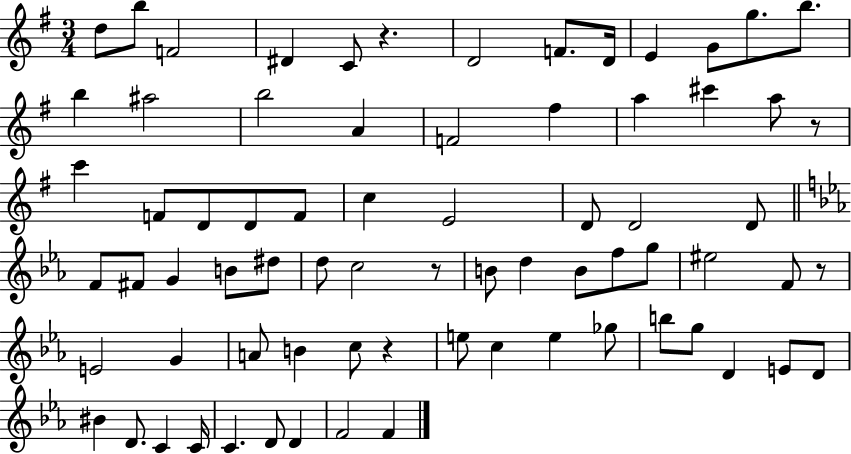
{
  \clef treble
  \numericTimeSignature
  \time 3/4
  \key g \major
  d''8 b''8 f'2 | dis'4 c'8 r4. | d'2 f'8. d'16 | e'4 g'8 g''8. b''8. | \break b''4 ais''2 | b''2 a'4 | f'2 fis''4 | a''4 cis'''4 a''8 r8 | \break c'''4 f'8 d'8 d'8 f'8 | c''4 e'2 | d'8 d'2 d'8 | \bar "||" \break \key ees \major f'8 fis'8 g'4 b'8 dis''8 | d''8 c''2 r8 | b'8 d''4 b'8 f''8 g''8 | eis''2 f'8 r8 | \break e'2 g'4 | a'8 b'4 c''8 r4 | e''8 c''4 e''4 ges''8 | b''8 g''8 d'4 e'8 d'8 | \break bis'4 d'8. c'4 c'16 | c'4. d'8 d'4 | f'2 f'4 | \bar "|."
}